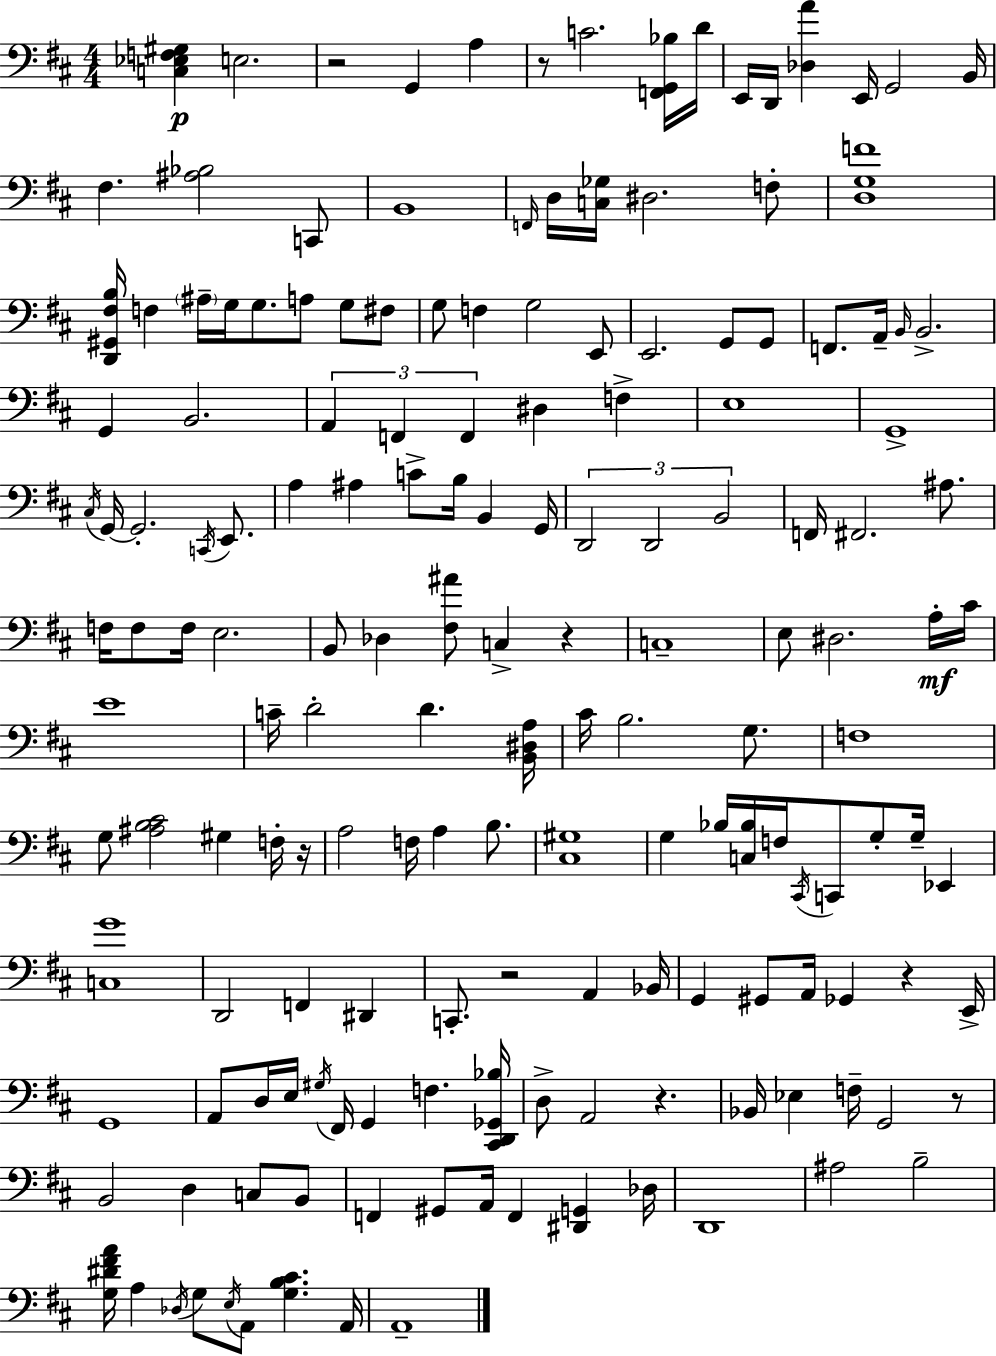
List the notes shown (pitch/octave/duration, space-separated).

[C3,Eb3,F3,G#3]/q E3/h. R/h G2/q A3/q R/e C4/h. [F2,G2,Bb3]/s D4/s E2/s D2/s [Db3,A4]/q E2/s G2/h B2/s F#3/q. [A#3,Bb3]/h C2/e B2/w {F2/s} D3/s [C3,Gb3]/s D#3/h. F3/e [D3,G3,F4]/w [D2,G#2,F#3,B3]/s F3/q A#3/s G3/s G3/e. A3/e G3/e F#3/e G3/e F3/q G3/h E2/e E2/h. G2/e G2/e F2/e. A2/s {B2/s} B2/h. G2/q B2/h. 3(A2/q F2/q F2/q) D#3/q F3/q E3/w G2/w {C#3/s} G2/s G2/h. {C2/s} E2/e. A3/q A#3/q C4/e B3/s B2/q G2/s 3(D2/h D2/h B2/h) F2/s F#2/h. A#3/e. F3/s F3/e F3/s E3/h. B2/e Db3/q [F#3,A#4]/e C3/q R/q C3/w E3/e D#3/h. A3/s C#4/s E4/w C4/s D4/h D4/q. [B2,D#3,A3]/s C#4/s B3/h. G3/e. F3/w G3/e [A#3,B3,C#4]/h G#3/q F3/s R/s A3/h F3/s A3/q B3/e. [C#3,G#3]/w G3/q Bb3/s [C3,Bb3]/s F3/s {C#2/s} C2/e G3/e G3/s Eb2/q [C3,G4]/w D2/h F2/q D#2/q C2/e. R/h A2/q Bb2/s G2/q G#2/e A2/s Gb2/q R/q E2/s G2/w A2/e D3/s E3/s {G#3/s} F#2/s G2/q F3/q. [C#2,D2,Gb2,Bb3]/s D3/e A2/h R/q. Bb2/s Eb3/q F3/s G2/h R/e B2/h D3/q C3/e B2/e F2/q G#2/e A2/s F2/q [D#2,G2]/q Db3/s D2/w A#3/h B3/h [G3,D#4,F#4,A4]/s A3/q {Db3/s} G3/e {E3/s} A2/e [G3,B3,C#4]/q. A2/s A2/w